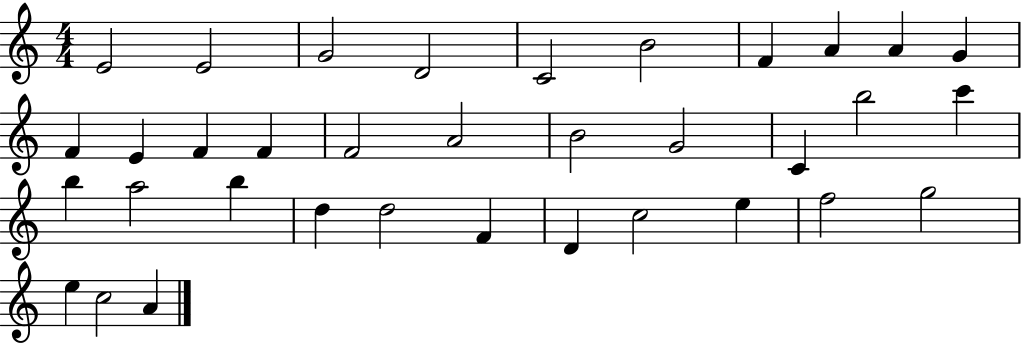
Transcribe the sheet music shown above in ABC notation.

X:1
T:
M:4/4
L:1/8
K:C
E4 E4 | G4 D4 | C4 B4 | F2 A2 A2 G2 |
F2 E2 F2 F2 | F4 A4 | B4 G4 | C2 b4 c'2 |
b2 a4 b2 | d2 d4 F2 | D2 c4 e2 | f4 g4 |
e2 c4 A2 |]